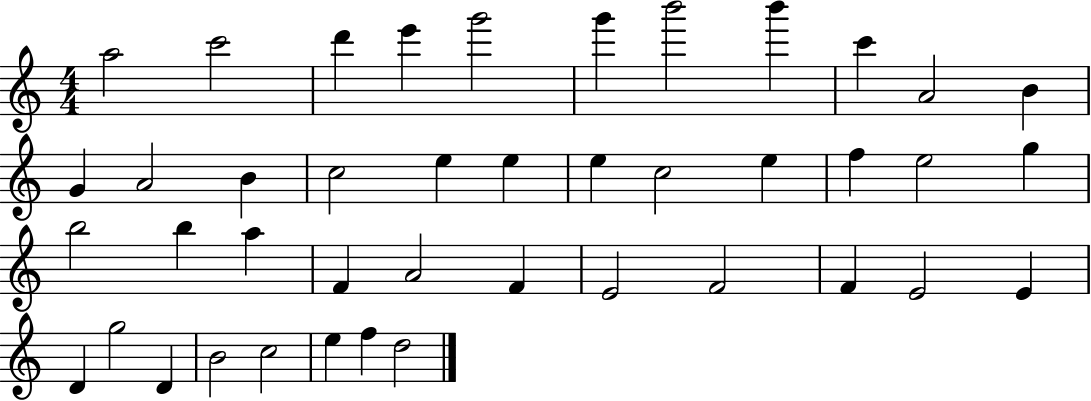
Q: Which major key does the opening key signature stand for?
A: C major